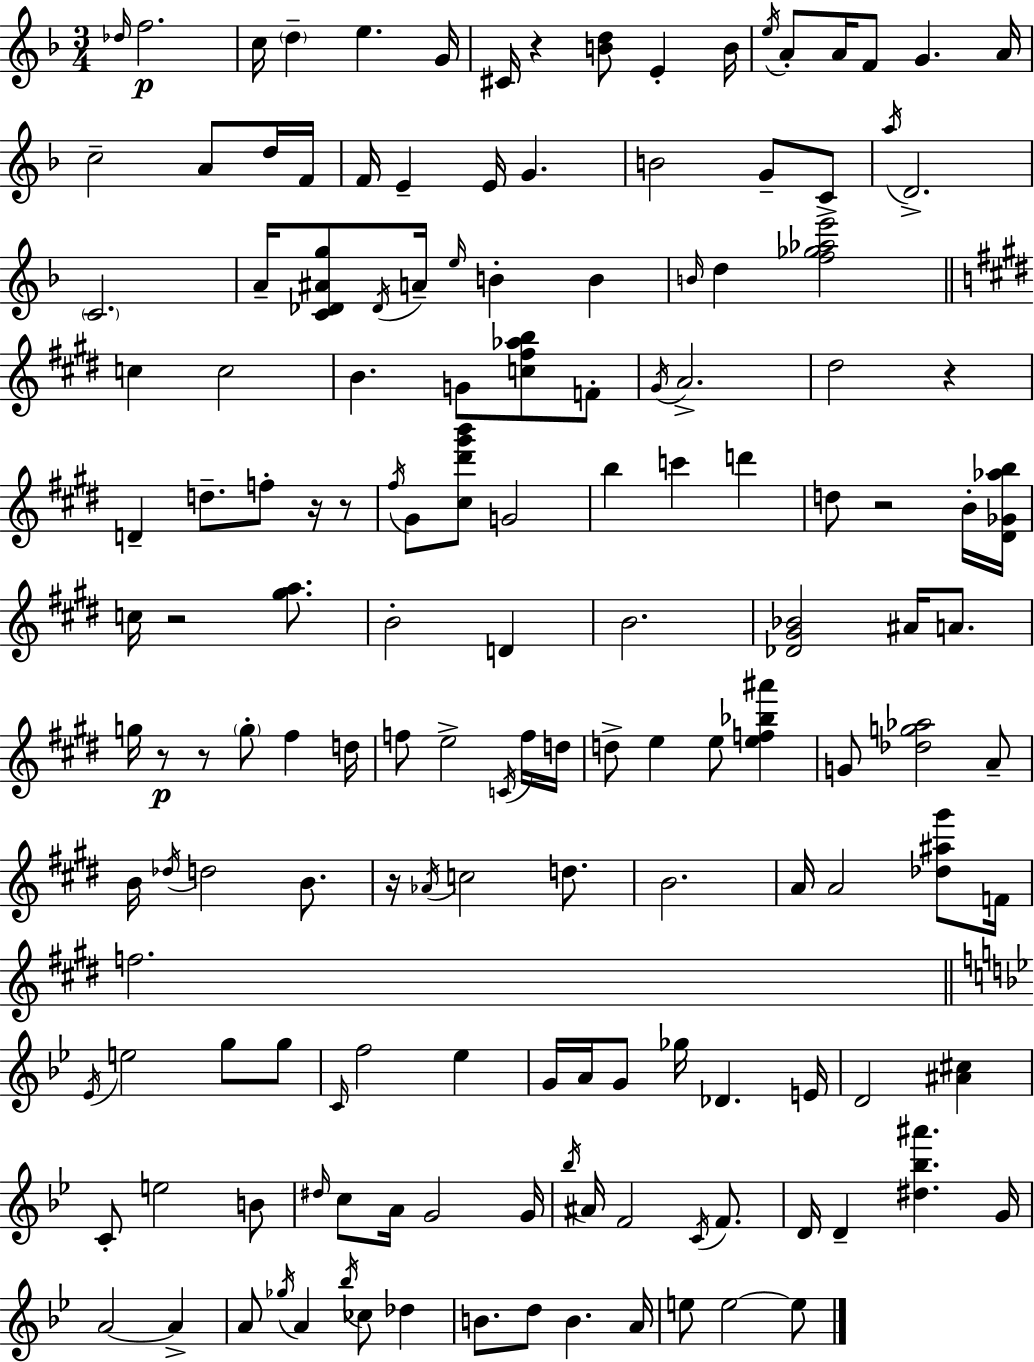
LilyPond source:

{
  \clef treble
  \numericTimeSignature
  \time 3/4
  \key d \minor
  \grace { des''16 }\p f''2. | c''16 \parenthesize d''4-- e''4. g'16 | cis'16 r4 <b' d''>8 e'4-. b'16 | \acciaccatura { e''16 } a'8-. a'16 f'8 g'4. a'16 | \break c''2-- a'8 d''16 f'16 | f'16 e'4-- e'16 g'4. | b'2 g'8-- c'8-> | \acciaccatura { a''16 } d'2.-> | \break \parenthesize c'2. | a'16-- <c' des' ais' g''>8 \acciaccatura { des'16 } a'16-- \grace { e''16 } b'4-. b'4 | \grace { b'16 } d''4 <f'' ges'' aes'' e'''>2 | \bar "||" \break \key e \major c''4 c''2 | b'4. g'8 <c'' fis'' aes'' b''>8 f'8-. | \acciaccatura { gis'16 } a'2.-> | dis''2 r4 | \break d'4-- d''8.-- f''8-. r16 r8 | \acciaccatura { fis''16 } gis'8 <cis'' dis''' gis''' b'''>8 g'2 | b''4 c'''4 d'''4 | d''8 r2 b'16-. <dis' ges' aes'' b''>16 | \break c''16 r2 <gis'' a''>8. | b'2-. d'4 | b'2. | <des' gis' bes'>2 ais'16 a'8. | \break g''16 r8\p r8 \parenthesize g''8-. fis''4 d''16 | f''8 e''2-> \acciaccatura { c'16 } f''16 d''16 | d''8-> e''4 e''8 <e'' f'' bes'' ais'''>4 | g'8 <des'' g'' aes''>2 a'8-- | \break b'16 \acciaccatura { des''16 } d''2 b'8. | r16 \acciaccatura { aes'16 } c''2 d''8. | b'2. | a'16 a'2 <des'' ais'' gis'''>8 f'16 | \break f''2. | \bar "||" \break \key bes \major \acciaccatura { ees'16 } e''2 g''8 g''8 | \grace { c'16 } f''2 ees''4 | g'16 a'16 g'8 ges''16 des'4. e'16 | d'2 <ais' cis''>4 | \break c'8-. e''2 b'8 | \grace { dis''16 } c''8 a'16 g'2 g'16 | \acciaccatura { bes''16 } ais'16 f'2 \acciaccatura { c'16 } f'8. | d'16 d'4-- <dis'' bes'' ais'''>4. g'16 | \break a'2~ a'4-> | a'8 \acciaccatura { ges''16 } a'4 \acciaccatura { bes''16 } ces''8 des''4 | b'8. d''8 b'4. a'16 | e''8 e''2~ e''8 | \break \bar "|."
}